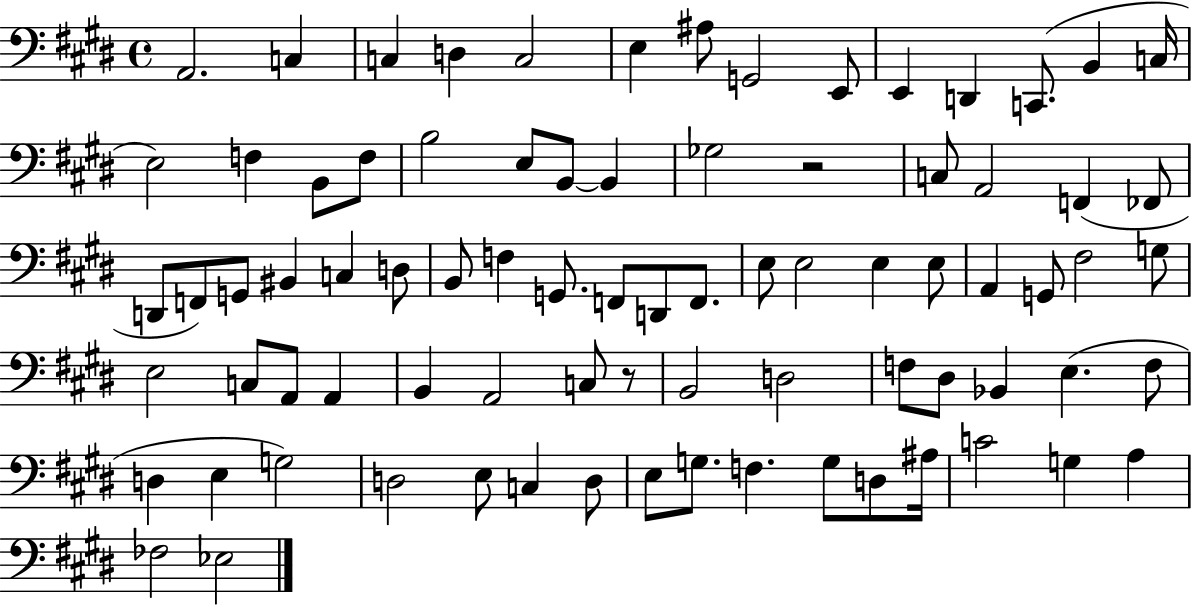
X:1
T:
M:C
L:1/8
K:E clef=bass
A,,6 =C,2 | =C,2 =D,2 =C,4 | E,2 ^A, =G,,4 E,, | E,,2 =D,,2 (=C,,3/2 B,,2 =C,/2 |
E,4) =F,2 B,, =F, | B,4 E, B,,- B,,2 | _G,4 z4 | =C, A,,4 (=F,,2 _F,, |
=D,, =F,,) =G,, ^B,,2 =C,2 =D, | B,, =F,2 =G,,3/2 =F,, =D,, =F,,3/2 | E, E,4 E,2 E, | A,,2 =G,, F,4 =G, |
E,4 =C, A,, A,,2 | B,,2 A,,4 =C, z | B,,4 =D,4 | =F, D, _B,,2 (E,3 =F, |
=D,2 E,2 =G,4) | =D,4 E, =C,2 =D, | E, =G,3/2 =F,3 =G, =D, ^A,/2 | =C4 =G,2 A,2 |
_F,4 _E,4 |]